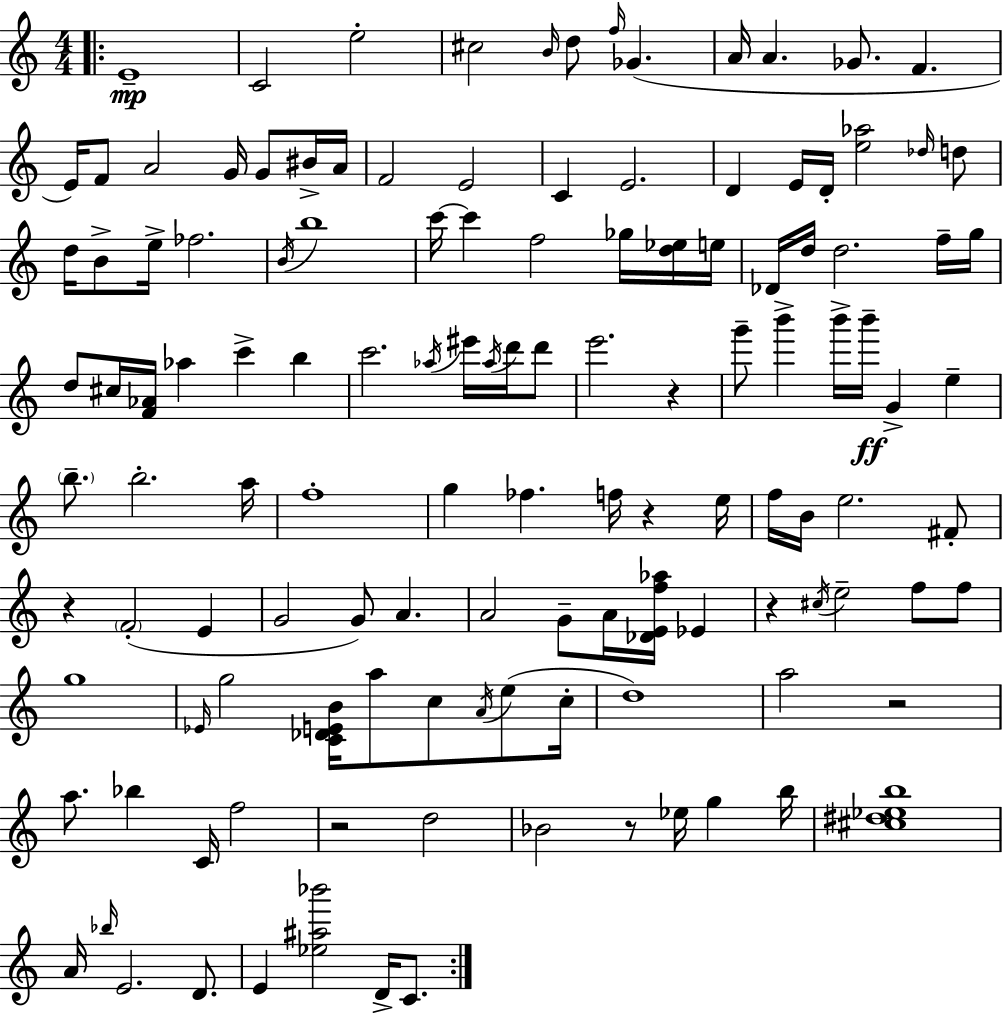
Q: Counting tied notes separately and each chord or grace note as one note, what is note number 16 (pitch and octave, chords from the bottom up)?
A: G4